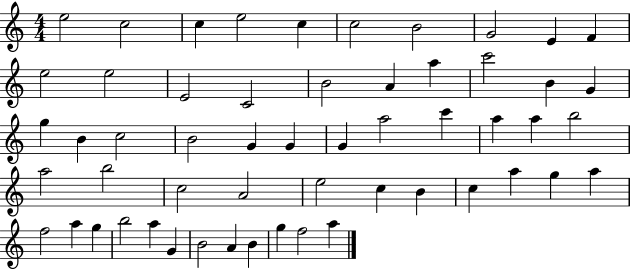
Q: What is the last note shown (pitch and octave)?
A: A5